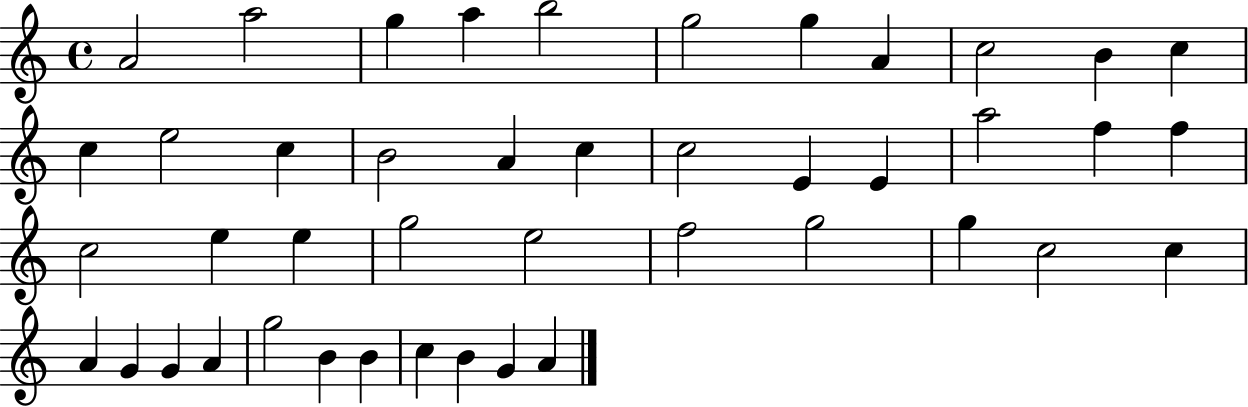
A4/h A5/h G5/q A5/q B5/h G5/h G5/q A4/q C5/h B4/q C5/q C5/q E5/h C5/q B4/h A4/q C5/q C5/h E4/q E4/q A5/h F5/q F5/q C5/h E5/q E5/q G5/h E5/h F5/h G5/h G5/q C5/h C5/q A4/q G4/q G4/q A4/q G5/h B4/q B4/q C5/q B4/q G4/q A4/q